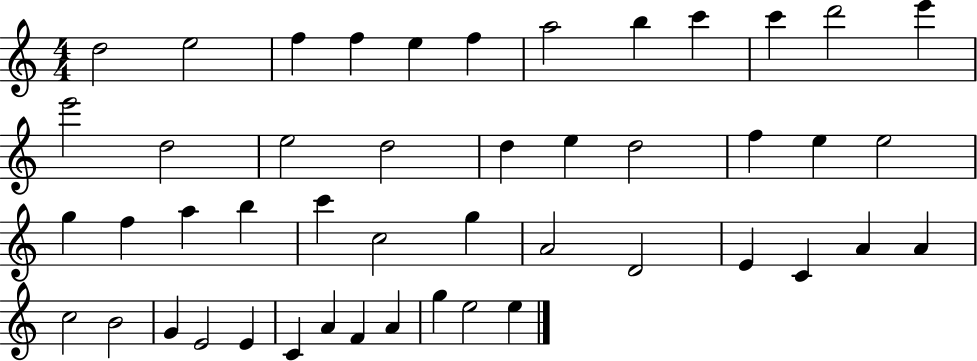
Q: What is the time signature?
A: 4/4